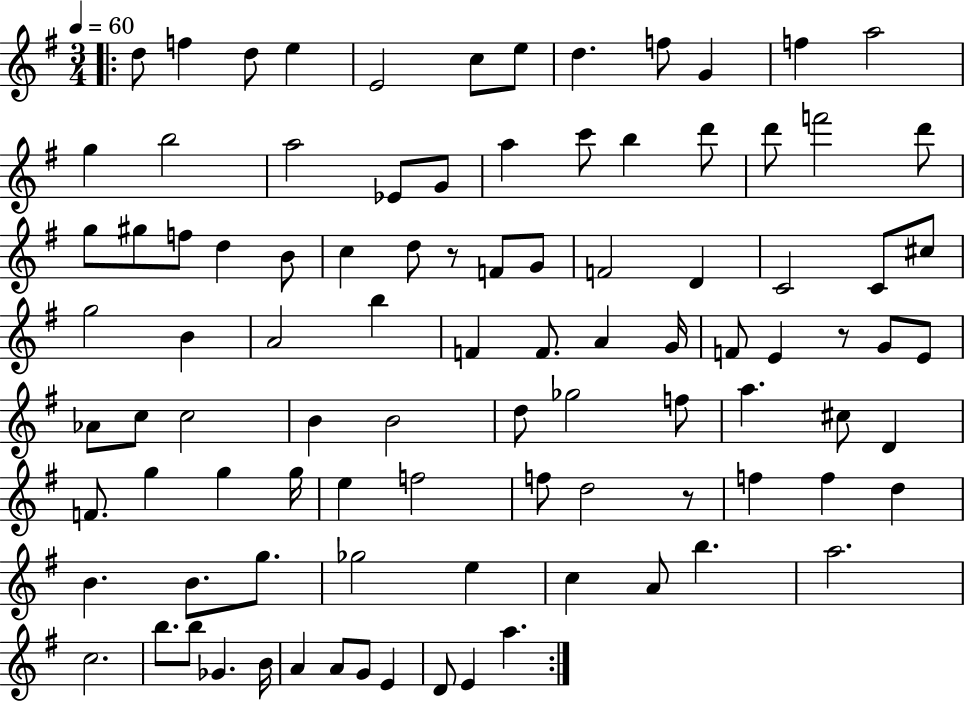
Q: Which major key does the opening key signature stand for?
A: G major